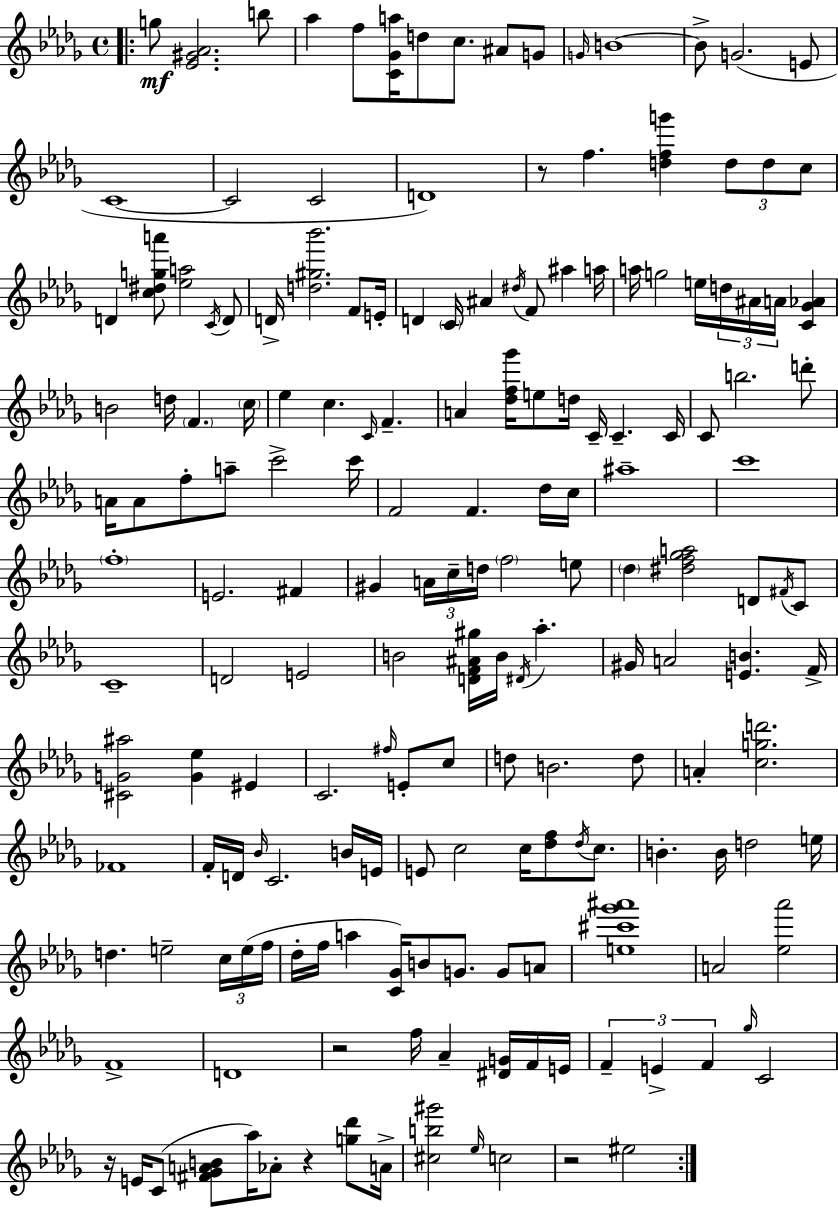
{
  \clef treble
  \time 4/4
  \defaultTimeSignature
  \key bes \minor
  \repeat volta 2 { \bar ".|:" g''8\mf <ees' gis' aes'>2. b''8 | aes''4 f''8 <c' ges' a''>16 d''8 c''8. ais'8 g'8 | \grace { g'16 } b'1~ | b'8-> g'2.( e'8 | \break c'1~ | c'2 c'2 | d'1) | r8 f''4. <d'' f'' g'''>4 \tuplet 3/2 { d''8 d''8 c''8 } | \break d'4 <c'' dis'' g'' a'''>8 <ees'' a''>2 \acciaccatura { c'16 } d'8 | d'16-> <d'' gis'' bes'''>2. f'8 e'16-. | d'4 \parenthesize c'16 ais'4 \acciaccatura { dis''16 } f'8 ais''4 a''16 | a''16 g''2 e''16 \tuplet 3/2 { d''16 ais'16 a'16 } <c' ges' aes'>4 | \break b'2 d''16 \parenthesize f'4. \parenthesize c''16 | ees''4 c''4. \grace { c'16 } f'4.-- | a'4 <des'' f'' ges'''>16 e''8 d''16 c'16-- c'4.-- c'16 | c'8 b''2. d'''8-. | \break a'16 a'8 f''8-. a''8-- c'''2-> c'''16 | f'2 f'4. des''16 c''16 | ais''1-- | c'''1 | \break \parenthesize f''1-. | e'2. fis'4 | gis'4 \tuplet 3/2 { a'16 c''16-- d''16 } \parenthesize f''2 e''8 | \parenthesize des''4 <dis'' f'' ges'' a''>2 d'8 \acciaccatura { fis'16 } c'8 | \break c'1-- | d'2 e'2 | b'2 <d' f' ais' gis''>16 b'16 \acciaccatura { dis'16 } aes''4.-. | gis'16 a'2 <e' b'>4. f'16-> | \break <cis' g' ais''>2 <g' ees''>4 eis'4 | c'2. \grace { fis''16 } e'8-. c''8 | d''8 b'2. d''8 | a'4-. <c'' g'' d'''>2. | \break fes'1 | f'16-. d'16 \grace { bes'16 } c'2. b'16 e'16 | e'8 c''2 c''16 <des'' f''>8 \acciaccatura { des''16 } c''8. | b'4.-. b'16 d''2 e''16 | \break d''4. e''2-- \tuplet 3/2 { c''16 e''16( f''16 } | des''16-. f''16 a''4 <c' ges'>16) b'8 g'8. g'8 a'8 | <e'' cis''' ges''' ais'''>1 | a'2 <ees'' aes'''>2 | \break f'1-> | d'1 | r2 f''16 aes'4-- <dis' g'>16 f'16 e'16 | \tuplet 3/2 { f'4-- e'4-> f'4 } \grace { ges''16 } c'2 | \break r16 e'16 c'8( <fis' ges' a' b'>8 aes''16) aes'8-. r4 <g'' des'''>8 a'16-> | <cis'' b'' gis'''>2 \grace { ees''16 } c''2 | r2 eis''2 | }
}